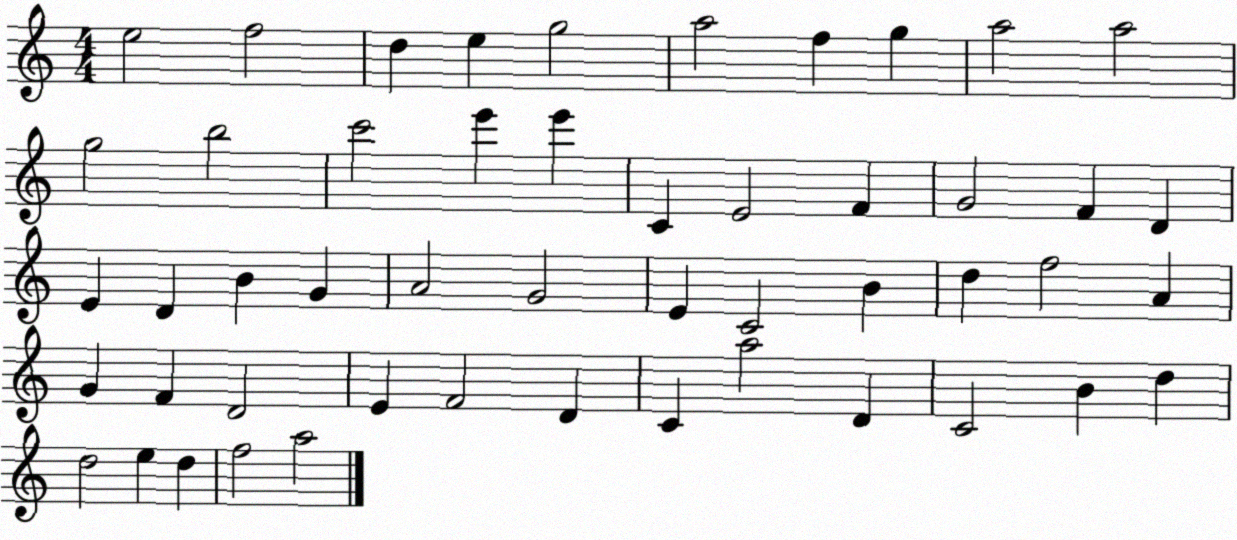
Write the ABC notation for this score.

X:1
T:
M:4/4
L:1/8
K:C
e4 f4 | d2 e2 g4 | a4 f2 g2 | a4 a4 |
g4 b4 | c'4 e'2 e'2 | C2 E4 F2 | G4 F2 D2 |
E2 D2 B2 G2 | A4 G4 | E2 C4 B2 | d2 f4 A2 |
G2 F2 D4 | E2 F4 D2 | C2 a4 D2 | C4 B2 d2 |
d4 e2 d2 | f4 a4 |]